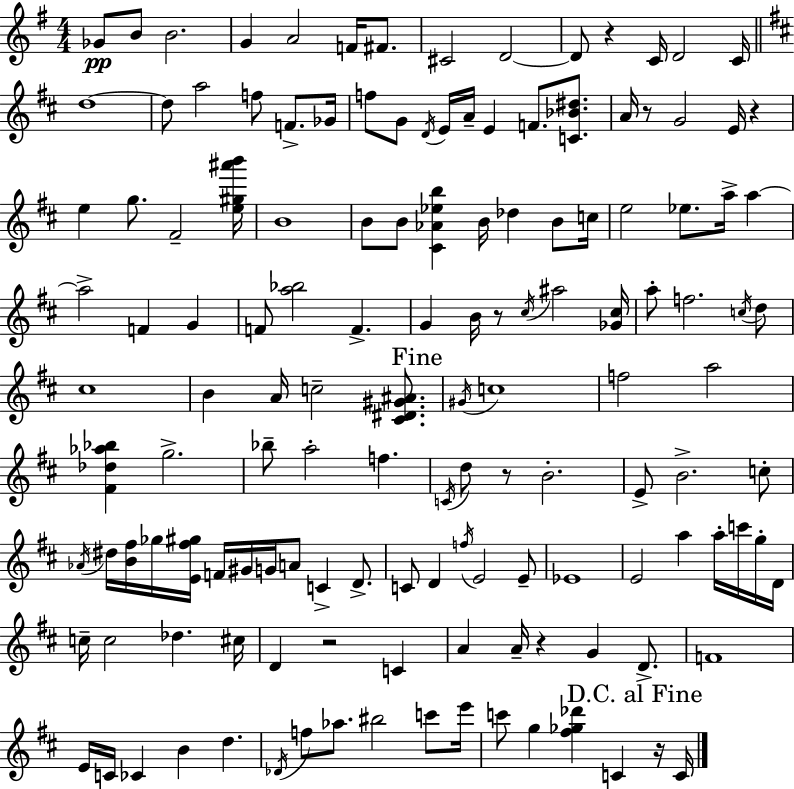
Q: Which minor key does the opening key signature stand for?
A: E minor